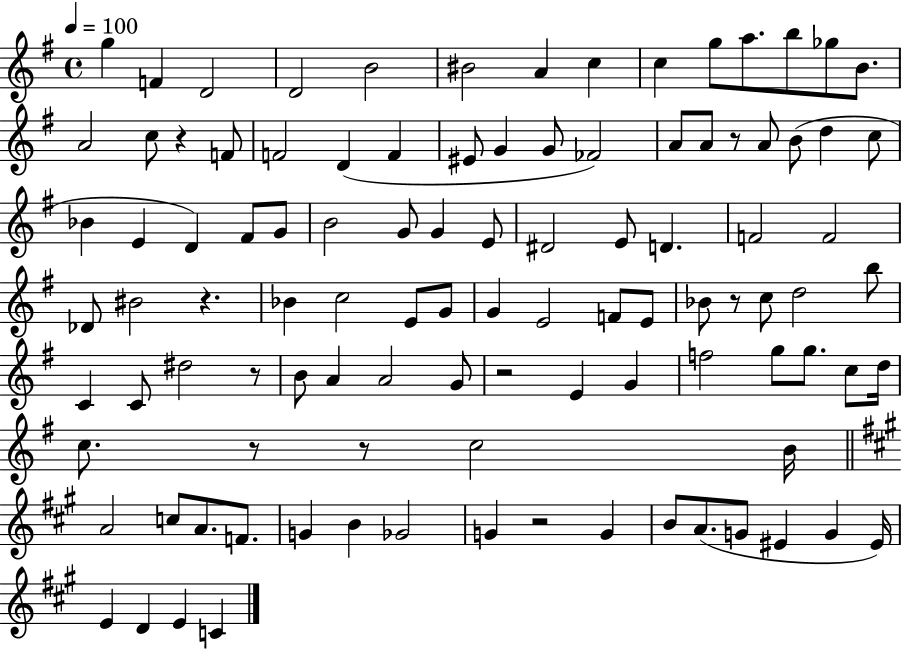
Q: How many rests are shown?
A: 9